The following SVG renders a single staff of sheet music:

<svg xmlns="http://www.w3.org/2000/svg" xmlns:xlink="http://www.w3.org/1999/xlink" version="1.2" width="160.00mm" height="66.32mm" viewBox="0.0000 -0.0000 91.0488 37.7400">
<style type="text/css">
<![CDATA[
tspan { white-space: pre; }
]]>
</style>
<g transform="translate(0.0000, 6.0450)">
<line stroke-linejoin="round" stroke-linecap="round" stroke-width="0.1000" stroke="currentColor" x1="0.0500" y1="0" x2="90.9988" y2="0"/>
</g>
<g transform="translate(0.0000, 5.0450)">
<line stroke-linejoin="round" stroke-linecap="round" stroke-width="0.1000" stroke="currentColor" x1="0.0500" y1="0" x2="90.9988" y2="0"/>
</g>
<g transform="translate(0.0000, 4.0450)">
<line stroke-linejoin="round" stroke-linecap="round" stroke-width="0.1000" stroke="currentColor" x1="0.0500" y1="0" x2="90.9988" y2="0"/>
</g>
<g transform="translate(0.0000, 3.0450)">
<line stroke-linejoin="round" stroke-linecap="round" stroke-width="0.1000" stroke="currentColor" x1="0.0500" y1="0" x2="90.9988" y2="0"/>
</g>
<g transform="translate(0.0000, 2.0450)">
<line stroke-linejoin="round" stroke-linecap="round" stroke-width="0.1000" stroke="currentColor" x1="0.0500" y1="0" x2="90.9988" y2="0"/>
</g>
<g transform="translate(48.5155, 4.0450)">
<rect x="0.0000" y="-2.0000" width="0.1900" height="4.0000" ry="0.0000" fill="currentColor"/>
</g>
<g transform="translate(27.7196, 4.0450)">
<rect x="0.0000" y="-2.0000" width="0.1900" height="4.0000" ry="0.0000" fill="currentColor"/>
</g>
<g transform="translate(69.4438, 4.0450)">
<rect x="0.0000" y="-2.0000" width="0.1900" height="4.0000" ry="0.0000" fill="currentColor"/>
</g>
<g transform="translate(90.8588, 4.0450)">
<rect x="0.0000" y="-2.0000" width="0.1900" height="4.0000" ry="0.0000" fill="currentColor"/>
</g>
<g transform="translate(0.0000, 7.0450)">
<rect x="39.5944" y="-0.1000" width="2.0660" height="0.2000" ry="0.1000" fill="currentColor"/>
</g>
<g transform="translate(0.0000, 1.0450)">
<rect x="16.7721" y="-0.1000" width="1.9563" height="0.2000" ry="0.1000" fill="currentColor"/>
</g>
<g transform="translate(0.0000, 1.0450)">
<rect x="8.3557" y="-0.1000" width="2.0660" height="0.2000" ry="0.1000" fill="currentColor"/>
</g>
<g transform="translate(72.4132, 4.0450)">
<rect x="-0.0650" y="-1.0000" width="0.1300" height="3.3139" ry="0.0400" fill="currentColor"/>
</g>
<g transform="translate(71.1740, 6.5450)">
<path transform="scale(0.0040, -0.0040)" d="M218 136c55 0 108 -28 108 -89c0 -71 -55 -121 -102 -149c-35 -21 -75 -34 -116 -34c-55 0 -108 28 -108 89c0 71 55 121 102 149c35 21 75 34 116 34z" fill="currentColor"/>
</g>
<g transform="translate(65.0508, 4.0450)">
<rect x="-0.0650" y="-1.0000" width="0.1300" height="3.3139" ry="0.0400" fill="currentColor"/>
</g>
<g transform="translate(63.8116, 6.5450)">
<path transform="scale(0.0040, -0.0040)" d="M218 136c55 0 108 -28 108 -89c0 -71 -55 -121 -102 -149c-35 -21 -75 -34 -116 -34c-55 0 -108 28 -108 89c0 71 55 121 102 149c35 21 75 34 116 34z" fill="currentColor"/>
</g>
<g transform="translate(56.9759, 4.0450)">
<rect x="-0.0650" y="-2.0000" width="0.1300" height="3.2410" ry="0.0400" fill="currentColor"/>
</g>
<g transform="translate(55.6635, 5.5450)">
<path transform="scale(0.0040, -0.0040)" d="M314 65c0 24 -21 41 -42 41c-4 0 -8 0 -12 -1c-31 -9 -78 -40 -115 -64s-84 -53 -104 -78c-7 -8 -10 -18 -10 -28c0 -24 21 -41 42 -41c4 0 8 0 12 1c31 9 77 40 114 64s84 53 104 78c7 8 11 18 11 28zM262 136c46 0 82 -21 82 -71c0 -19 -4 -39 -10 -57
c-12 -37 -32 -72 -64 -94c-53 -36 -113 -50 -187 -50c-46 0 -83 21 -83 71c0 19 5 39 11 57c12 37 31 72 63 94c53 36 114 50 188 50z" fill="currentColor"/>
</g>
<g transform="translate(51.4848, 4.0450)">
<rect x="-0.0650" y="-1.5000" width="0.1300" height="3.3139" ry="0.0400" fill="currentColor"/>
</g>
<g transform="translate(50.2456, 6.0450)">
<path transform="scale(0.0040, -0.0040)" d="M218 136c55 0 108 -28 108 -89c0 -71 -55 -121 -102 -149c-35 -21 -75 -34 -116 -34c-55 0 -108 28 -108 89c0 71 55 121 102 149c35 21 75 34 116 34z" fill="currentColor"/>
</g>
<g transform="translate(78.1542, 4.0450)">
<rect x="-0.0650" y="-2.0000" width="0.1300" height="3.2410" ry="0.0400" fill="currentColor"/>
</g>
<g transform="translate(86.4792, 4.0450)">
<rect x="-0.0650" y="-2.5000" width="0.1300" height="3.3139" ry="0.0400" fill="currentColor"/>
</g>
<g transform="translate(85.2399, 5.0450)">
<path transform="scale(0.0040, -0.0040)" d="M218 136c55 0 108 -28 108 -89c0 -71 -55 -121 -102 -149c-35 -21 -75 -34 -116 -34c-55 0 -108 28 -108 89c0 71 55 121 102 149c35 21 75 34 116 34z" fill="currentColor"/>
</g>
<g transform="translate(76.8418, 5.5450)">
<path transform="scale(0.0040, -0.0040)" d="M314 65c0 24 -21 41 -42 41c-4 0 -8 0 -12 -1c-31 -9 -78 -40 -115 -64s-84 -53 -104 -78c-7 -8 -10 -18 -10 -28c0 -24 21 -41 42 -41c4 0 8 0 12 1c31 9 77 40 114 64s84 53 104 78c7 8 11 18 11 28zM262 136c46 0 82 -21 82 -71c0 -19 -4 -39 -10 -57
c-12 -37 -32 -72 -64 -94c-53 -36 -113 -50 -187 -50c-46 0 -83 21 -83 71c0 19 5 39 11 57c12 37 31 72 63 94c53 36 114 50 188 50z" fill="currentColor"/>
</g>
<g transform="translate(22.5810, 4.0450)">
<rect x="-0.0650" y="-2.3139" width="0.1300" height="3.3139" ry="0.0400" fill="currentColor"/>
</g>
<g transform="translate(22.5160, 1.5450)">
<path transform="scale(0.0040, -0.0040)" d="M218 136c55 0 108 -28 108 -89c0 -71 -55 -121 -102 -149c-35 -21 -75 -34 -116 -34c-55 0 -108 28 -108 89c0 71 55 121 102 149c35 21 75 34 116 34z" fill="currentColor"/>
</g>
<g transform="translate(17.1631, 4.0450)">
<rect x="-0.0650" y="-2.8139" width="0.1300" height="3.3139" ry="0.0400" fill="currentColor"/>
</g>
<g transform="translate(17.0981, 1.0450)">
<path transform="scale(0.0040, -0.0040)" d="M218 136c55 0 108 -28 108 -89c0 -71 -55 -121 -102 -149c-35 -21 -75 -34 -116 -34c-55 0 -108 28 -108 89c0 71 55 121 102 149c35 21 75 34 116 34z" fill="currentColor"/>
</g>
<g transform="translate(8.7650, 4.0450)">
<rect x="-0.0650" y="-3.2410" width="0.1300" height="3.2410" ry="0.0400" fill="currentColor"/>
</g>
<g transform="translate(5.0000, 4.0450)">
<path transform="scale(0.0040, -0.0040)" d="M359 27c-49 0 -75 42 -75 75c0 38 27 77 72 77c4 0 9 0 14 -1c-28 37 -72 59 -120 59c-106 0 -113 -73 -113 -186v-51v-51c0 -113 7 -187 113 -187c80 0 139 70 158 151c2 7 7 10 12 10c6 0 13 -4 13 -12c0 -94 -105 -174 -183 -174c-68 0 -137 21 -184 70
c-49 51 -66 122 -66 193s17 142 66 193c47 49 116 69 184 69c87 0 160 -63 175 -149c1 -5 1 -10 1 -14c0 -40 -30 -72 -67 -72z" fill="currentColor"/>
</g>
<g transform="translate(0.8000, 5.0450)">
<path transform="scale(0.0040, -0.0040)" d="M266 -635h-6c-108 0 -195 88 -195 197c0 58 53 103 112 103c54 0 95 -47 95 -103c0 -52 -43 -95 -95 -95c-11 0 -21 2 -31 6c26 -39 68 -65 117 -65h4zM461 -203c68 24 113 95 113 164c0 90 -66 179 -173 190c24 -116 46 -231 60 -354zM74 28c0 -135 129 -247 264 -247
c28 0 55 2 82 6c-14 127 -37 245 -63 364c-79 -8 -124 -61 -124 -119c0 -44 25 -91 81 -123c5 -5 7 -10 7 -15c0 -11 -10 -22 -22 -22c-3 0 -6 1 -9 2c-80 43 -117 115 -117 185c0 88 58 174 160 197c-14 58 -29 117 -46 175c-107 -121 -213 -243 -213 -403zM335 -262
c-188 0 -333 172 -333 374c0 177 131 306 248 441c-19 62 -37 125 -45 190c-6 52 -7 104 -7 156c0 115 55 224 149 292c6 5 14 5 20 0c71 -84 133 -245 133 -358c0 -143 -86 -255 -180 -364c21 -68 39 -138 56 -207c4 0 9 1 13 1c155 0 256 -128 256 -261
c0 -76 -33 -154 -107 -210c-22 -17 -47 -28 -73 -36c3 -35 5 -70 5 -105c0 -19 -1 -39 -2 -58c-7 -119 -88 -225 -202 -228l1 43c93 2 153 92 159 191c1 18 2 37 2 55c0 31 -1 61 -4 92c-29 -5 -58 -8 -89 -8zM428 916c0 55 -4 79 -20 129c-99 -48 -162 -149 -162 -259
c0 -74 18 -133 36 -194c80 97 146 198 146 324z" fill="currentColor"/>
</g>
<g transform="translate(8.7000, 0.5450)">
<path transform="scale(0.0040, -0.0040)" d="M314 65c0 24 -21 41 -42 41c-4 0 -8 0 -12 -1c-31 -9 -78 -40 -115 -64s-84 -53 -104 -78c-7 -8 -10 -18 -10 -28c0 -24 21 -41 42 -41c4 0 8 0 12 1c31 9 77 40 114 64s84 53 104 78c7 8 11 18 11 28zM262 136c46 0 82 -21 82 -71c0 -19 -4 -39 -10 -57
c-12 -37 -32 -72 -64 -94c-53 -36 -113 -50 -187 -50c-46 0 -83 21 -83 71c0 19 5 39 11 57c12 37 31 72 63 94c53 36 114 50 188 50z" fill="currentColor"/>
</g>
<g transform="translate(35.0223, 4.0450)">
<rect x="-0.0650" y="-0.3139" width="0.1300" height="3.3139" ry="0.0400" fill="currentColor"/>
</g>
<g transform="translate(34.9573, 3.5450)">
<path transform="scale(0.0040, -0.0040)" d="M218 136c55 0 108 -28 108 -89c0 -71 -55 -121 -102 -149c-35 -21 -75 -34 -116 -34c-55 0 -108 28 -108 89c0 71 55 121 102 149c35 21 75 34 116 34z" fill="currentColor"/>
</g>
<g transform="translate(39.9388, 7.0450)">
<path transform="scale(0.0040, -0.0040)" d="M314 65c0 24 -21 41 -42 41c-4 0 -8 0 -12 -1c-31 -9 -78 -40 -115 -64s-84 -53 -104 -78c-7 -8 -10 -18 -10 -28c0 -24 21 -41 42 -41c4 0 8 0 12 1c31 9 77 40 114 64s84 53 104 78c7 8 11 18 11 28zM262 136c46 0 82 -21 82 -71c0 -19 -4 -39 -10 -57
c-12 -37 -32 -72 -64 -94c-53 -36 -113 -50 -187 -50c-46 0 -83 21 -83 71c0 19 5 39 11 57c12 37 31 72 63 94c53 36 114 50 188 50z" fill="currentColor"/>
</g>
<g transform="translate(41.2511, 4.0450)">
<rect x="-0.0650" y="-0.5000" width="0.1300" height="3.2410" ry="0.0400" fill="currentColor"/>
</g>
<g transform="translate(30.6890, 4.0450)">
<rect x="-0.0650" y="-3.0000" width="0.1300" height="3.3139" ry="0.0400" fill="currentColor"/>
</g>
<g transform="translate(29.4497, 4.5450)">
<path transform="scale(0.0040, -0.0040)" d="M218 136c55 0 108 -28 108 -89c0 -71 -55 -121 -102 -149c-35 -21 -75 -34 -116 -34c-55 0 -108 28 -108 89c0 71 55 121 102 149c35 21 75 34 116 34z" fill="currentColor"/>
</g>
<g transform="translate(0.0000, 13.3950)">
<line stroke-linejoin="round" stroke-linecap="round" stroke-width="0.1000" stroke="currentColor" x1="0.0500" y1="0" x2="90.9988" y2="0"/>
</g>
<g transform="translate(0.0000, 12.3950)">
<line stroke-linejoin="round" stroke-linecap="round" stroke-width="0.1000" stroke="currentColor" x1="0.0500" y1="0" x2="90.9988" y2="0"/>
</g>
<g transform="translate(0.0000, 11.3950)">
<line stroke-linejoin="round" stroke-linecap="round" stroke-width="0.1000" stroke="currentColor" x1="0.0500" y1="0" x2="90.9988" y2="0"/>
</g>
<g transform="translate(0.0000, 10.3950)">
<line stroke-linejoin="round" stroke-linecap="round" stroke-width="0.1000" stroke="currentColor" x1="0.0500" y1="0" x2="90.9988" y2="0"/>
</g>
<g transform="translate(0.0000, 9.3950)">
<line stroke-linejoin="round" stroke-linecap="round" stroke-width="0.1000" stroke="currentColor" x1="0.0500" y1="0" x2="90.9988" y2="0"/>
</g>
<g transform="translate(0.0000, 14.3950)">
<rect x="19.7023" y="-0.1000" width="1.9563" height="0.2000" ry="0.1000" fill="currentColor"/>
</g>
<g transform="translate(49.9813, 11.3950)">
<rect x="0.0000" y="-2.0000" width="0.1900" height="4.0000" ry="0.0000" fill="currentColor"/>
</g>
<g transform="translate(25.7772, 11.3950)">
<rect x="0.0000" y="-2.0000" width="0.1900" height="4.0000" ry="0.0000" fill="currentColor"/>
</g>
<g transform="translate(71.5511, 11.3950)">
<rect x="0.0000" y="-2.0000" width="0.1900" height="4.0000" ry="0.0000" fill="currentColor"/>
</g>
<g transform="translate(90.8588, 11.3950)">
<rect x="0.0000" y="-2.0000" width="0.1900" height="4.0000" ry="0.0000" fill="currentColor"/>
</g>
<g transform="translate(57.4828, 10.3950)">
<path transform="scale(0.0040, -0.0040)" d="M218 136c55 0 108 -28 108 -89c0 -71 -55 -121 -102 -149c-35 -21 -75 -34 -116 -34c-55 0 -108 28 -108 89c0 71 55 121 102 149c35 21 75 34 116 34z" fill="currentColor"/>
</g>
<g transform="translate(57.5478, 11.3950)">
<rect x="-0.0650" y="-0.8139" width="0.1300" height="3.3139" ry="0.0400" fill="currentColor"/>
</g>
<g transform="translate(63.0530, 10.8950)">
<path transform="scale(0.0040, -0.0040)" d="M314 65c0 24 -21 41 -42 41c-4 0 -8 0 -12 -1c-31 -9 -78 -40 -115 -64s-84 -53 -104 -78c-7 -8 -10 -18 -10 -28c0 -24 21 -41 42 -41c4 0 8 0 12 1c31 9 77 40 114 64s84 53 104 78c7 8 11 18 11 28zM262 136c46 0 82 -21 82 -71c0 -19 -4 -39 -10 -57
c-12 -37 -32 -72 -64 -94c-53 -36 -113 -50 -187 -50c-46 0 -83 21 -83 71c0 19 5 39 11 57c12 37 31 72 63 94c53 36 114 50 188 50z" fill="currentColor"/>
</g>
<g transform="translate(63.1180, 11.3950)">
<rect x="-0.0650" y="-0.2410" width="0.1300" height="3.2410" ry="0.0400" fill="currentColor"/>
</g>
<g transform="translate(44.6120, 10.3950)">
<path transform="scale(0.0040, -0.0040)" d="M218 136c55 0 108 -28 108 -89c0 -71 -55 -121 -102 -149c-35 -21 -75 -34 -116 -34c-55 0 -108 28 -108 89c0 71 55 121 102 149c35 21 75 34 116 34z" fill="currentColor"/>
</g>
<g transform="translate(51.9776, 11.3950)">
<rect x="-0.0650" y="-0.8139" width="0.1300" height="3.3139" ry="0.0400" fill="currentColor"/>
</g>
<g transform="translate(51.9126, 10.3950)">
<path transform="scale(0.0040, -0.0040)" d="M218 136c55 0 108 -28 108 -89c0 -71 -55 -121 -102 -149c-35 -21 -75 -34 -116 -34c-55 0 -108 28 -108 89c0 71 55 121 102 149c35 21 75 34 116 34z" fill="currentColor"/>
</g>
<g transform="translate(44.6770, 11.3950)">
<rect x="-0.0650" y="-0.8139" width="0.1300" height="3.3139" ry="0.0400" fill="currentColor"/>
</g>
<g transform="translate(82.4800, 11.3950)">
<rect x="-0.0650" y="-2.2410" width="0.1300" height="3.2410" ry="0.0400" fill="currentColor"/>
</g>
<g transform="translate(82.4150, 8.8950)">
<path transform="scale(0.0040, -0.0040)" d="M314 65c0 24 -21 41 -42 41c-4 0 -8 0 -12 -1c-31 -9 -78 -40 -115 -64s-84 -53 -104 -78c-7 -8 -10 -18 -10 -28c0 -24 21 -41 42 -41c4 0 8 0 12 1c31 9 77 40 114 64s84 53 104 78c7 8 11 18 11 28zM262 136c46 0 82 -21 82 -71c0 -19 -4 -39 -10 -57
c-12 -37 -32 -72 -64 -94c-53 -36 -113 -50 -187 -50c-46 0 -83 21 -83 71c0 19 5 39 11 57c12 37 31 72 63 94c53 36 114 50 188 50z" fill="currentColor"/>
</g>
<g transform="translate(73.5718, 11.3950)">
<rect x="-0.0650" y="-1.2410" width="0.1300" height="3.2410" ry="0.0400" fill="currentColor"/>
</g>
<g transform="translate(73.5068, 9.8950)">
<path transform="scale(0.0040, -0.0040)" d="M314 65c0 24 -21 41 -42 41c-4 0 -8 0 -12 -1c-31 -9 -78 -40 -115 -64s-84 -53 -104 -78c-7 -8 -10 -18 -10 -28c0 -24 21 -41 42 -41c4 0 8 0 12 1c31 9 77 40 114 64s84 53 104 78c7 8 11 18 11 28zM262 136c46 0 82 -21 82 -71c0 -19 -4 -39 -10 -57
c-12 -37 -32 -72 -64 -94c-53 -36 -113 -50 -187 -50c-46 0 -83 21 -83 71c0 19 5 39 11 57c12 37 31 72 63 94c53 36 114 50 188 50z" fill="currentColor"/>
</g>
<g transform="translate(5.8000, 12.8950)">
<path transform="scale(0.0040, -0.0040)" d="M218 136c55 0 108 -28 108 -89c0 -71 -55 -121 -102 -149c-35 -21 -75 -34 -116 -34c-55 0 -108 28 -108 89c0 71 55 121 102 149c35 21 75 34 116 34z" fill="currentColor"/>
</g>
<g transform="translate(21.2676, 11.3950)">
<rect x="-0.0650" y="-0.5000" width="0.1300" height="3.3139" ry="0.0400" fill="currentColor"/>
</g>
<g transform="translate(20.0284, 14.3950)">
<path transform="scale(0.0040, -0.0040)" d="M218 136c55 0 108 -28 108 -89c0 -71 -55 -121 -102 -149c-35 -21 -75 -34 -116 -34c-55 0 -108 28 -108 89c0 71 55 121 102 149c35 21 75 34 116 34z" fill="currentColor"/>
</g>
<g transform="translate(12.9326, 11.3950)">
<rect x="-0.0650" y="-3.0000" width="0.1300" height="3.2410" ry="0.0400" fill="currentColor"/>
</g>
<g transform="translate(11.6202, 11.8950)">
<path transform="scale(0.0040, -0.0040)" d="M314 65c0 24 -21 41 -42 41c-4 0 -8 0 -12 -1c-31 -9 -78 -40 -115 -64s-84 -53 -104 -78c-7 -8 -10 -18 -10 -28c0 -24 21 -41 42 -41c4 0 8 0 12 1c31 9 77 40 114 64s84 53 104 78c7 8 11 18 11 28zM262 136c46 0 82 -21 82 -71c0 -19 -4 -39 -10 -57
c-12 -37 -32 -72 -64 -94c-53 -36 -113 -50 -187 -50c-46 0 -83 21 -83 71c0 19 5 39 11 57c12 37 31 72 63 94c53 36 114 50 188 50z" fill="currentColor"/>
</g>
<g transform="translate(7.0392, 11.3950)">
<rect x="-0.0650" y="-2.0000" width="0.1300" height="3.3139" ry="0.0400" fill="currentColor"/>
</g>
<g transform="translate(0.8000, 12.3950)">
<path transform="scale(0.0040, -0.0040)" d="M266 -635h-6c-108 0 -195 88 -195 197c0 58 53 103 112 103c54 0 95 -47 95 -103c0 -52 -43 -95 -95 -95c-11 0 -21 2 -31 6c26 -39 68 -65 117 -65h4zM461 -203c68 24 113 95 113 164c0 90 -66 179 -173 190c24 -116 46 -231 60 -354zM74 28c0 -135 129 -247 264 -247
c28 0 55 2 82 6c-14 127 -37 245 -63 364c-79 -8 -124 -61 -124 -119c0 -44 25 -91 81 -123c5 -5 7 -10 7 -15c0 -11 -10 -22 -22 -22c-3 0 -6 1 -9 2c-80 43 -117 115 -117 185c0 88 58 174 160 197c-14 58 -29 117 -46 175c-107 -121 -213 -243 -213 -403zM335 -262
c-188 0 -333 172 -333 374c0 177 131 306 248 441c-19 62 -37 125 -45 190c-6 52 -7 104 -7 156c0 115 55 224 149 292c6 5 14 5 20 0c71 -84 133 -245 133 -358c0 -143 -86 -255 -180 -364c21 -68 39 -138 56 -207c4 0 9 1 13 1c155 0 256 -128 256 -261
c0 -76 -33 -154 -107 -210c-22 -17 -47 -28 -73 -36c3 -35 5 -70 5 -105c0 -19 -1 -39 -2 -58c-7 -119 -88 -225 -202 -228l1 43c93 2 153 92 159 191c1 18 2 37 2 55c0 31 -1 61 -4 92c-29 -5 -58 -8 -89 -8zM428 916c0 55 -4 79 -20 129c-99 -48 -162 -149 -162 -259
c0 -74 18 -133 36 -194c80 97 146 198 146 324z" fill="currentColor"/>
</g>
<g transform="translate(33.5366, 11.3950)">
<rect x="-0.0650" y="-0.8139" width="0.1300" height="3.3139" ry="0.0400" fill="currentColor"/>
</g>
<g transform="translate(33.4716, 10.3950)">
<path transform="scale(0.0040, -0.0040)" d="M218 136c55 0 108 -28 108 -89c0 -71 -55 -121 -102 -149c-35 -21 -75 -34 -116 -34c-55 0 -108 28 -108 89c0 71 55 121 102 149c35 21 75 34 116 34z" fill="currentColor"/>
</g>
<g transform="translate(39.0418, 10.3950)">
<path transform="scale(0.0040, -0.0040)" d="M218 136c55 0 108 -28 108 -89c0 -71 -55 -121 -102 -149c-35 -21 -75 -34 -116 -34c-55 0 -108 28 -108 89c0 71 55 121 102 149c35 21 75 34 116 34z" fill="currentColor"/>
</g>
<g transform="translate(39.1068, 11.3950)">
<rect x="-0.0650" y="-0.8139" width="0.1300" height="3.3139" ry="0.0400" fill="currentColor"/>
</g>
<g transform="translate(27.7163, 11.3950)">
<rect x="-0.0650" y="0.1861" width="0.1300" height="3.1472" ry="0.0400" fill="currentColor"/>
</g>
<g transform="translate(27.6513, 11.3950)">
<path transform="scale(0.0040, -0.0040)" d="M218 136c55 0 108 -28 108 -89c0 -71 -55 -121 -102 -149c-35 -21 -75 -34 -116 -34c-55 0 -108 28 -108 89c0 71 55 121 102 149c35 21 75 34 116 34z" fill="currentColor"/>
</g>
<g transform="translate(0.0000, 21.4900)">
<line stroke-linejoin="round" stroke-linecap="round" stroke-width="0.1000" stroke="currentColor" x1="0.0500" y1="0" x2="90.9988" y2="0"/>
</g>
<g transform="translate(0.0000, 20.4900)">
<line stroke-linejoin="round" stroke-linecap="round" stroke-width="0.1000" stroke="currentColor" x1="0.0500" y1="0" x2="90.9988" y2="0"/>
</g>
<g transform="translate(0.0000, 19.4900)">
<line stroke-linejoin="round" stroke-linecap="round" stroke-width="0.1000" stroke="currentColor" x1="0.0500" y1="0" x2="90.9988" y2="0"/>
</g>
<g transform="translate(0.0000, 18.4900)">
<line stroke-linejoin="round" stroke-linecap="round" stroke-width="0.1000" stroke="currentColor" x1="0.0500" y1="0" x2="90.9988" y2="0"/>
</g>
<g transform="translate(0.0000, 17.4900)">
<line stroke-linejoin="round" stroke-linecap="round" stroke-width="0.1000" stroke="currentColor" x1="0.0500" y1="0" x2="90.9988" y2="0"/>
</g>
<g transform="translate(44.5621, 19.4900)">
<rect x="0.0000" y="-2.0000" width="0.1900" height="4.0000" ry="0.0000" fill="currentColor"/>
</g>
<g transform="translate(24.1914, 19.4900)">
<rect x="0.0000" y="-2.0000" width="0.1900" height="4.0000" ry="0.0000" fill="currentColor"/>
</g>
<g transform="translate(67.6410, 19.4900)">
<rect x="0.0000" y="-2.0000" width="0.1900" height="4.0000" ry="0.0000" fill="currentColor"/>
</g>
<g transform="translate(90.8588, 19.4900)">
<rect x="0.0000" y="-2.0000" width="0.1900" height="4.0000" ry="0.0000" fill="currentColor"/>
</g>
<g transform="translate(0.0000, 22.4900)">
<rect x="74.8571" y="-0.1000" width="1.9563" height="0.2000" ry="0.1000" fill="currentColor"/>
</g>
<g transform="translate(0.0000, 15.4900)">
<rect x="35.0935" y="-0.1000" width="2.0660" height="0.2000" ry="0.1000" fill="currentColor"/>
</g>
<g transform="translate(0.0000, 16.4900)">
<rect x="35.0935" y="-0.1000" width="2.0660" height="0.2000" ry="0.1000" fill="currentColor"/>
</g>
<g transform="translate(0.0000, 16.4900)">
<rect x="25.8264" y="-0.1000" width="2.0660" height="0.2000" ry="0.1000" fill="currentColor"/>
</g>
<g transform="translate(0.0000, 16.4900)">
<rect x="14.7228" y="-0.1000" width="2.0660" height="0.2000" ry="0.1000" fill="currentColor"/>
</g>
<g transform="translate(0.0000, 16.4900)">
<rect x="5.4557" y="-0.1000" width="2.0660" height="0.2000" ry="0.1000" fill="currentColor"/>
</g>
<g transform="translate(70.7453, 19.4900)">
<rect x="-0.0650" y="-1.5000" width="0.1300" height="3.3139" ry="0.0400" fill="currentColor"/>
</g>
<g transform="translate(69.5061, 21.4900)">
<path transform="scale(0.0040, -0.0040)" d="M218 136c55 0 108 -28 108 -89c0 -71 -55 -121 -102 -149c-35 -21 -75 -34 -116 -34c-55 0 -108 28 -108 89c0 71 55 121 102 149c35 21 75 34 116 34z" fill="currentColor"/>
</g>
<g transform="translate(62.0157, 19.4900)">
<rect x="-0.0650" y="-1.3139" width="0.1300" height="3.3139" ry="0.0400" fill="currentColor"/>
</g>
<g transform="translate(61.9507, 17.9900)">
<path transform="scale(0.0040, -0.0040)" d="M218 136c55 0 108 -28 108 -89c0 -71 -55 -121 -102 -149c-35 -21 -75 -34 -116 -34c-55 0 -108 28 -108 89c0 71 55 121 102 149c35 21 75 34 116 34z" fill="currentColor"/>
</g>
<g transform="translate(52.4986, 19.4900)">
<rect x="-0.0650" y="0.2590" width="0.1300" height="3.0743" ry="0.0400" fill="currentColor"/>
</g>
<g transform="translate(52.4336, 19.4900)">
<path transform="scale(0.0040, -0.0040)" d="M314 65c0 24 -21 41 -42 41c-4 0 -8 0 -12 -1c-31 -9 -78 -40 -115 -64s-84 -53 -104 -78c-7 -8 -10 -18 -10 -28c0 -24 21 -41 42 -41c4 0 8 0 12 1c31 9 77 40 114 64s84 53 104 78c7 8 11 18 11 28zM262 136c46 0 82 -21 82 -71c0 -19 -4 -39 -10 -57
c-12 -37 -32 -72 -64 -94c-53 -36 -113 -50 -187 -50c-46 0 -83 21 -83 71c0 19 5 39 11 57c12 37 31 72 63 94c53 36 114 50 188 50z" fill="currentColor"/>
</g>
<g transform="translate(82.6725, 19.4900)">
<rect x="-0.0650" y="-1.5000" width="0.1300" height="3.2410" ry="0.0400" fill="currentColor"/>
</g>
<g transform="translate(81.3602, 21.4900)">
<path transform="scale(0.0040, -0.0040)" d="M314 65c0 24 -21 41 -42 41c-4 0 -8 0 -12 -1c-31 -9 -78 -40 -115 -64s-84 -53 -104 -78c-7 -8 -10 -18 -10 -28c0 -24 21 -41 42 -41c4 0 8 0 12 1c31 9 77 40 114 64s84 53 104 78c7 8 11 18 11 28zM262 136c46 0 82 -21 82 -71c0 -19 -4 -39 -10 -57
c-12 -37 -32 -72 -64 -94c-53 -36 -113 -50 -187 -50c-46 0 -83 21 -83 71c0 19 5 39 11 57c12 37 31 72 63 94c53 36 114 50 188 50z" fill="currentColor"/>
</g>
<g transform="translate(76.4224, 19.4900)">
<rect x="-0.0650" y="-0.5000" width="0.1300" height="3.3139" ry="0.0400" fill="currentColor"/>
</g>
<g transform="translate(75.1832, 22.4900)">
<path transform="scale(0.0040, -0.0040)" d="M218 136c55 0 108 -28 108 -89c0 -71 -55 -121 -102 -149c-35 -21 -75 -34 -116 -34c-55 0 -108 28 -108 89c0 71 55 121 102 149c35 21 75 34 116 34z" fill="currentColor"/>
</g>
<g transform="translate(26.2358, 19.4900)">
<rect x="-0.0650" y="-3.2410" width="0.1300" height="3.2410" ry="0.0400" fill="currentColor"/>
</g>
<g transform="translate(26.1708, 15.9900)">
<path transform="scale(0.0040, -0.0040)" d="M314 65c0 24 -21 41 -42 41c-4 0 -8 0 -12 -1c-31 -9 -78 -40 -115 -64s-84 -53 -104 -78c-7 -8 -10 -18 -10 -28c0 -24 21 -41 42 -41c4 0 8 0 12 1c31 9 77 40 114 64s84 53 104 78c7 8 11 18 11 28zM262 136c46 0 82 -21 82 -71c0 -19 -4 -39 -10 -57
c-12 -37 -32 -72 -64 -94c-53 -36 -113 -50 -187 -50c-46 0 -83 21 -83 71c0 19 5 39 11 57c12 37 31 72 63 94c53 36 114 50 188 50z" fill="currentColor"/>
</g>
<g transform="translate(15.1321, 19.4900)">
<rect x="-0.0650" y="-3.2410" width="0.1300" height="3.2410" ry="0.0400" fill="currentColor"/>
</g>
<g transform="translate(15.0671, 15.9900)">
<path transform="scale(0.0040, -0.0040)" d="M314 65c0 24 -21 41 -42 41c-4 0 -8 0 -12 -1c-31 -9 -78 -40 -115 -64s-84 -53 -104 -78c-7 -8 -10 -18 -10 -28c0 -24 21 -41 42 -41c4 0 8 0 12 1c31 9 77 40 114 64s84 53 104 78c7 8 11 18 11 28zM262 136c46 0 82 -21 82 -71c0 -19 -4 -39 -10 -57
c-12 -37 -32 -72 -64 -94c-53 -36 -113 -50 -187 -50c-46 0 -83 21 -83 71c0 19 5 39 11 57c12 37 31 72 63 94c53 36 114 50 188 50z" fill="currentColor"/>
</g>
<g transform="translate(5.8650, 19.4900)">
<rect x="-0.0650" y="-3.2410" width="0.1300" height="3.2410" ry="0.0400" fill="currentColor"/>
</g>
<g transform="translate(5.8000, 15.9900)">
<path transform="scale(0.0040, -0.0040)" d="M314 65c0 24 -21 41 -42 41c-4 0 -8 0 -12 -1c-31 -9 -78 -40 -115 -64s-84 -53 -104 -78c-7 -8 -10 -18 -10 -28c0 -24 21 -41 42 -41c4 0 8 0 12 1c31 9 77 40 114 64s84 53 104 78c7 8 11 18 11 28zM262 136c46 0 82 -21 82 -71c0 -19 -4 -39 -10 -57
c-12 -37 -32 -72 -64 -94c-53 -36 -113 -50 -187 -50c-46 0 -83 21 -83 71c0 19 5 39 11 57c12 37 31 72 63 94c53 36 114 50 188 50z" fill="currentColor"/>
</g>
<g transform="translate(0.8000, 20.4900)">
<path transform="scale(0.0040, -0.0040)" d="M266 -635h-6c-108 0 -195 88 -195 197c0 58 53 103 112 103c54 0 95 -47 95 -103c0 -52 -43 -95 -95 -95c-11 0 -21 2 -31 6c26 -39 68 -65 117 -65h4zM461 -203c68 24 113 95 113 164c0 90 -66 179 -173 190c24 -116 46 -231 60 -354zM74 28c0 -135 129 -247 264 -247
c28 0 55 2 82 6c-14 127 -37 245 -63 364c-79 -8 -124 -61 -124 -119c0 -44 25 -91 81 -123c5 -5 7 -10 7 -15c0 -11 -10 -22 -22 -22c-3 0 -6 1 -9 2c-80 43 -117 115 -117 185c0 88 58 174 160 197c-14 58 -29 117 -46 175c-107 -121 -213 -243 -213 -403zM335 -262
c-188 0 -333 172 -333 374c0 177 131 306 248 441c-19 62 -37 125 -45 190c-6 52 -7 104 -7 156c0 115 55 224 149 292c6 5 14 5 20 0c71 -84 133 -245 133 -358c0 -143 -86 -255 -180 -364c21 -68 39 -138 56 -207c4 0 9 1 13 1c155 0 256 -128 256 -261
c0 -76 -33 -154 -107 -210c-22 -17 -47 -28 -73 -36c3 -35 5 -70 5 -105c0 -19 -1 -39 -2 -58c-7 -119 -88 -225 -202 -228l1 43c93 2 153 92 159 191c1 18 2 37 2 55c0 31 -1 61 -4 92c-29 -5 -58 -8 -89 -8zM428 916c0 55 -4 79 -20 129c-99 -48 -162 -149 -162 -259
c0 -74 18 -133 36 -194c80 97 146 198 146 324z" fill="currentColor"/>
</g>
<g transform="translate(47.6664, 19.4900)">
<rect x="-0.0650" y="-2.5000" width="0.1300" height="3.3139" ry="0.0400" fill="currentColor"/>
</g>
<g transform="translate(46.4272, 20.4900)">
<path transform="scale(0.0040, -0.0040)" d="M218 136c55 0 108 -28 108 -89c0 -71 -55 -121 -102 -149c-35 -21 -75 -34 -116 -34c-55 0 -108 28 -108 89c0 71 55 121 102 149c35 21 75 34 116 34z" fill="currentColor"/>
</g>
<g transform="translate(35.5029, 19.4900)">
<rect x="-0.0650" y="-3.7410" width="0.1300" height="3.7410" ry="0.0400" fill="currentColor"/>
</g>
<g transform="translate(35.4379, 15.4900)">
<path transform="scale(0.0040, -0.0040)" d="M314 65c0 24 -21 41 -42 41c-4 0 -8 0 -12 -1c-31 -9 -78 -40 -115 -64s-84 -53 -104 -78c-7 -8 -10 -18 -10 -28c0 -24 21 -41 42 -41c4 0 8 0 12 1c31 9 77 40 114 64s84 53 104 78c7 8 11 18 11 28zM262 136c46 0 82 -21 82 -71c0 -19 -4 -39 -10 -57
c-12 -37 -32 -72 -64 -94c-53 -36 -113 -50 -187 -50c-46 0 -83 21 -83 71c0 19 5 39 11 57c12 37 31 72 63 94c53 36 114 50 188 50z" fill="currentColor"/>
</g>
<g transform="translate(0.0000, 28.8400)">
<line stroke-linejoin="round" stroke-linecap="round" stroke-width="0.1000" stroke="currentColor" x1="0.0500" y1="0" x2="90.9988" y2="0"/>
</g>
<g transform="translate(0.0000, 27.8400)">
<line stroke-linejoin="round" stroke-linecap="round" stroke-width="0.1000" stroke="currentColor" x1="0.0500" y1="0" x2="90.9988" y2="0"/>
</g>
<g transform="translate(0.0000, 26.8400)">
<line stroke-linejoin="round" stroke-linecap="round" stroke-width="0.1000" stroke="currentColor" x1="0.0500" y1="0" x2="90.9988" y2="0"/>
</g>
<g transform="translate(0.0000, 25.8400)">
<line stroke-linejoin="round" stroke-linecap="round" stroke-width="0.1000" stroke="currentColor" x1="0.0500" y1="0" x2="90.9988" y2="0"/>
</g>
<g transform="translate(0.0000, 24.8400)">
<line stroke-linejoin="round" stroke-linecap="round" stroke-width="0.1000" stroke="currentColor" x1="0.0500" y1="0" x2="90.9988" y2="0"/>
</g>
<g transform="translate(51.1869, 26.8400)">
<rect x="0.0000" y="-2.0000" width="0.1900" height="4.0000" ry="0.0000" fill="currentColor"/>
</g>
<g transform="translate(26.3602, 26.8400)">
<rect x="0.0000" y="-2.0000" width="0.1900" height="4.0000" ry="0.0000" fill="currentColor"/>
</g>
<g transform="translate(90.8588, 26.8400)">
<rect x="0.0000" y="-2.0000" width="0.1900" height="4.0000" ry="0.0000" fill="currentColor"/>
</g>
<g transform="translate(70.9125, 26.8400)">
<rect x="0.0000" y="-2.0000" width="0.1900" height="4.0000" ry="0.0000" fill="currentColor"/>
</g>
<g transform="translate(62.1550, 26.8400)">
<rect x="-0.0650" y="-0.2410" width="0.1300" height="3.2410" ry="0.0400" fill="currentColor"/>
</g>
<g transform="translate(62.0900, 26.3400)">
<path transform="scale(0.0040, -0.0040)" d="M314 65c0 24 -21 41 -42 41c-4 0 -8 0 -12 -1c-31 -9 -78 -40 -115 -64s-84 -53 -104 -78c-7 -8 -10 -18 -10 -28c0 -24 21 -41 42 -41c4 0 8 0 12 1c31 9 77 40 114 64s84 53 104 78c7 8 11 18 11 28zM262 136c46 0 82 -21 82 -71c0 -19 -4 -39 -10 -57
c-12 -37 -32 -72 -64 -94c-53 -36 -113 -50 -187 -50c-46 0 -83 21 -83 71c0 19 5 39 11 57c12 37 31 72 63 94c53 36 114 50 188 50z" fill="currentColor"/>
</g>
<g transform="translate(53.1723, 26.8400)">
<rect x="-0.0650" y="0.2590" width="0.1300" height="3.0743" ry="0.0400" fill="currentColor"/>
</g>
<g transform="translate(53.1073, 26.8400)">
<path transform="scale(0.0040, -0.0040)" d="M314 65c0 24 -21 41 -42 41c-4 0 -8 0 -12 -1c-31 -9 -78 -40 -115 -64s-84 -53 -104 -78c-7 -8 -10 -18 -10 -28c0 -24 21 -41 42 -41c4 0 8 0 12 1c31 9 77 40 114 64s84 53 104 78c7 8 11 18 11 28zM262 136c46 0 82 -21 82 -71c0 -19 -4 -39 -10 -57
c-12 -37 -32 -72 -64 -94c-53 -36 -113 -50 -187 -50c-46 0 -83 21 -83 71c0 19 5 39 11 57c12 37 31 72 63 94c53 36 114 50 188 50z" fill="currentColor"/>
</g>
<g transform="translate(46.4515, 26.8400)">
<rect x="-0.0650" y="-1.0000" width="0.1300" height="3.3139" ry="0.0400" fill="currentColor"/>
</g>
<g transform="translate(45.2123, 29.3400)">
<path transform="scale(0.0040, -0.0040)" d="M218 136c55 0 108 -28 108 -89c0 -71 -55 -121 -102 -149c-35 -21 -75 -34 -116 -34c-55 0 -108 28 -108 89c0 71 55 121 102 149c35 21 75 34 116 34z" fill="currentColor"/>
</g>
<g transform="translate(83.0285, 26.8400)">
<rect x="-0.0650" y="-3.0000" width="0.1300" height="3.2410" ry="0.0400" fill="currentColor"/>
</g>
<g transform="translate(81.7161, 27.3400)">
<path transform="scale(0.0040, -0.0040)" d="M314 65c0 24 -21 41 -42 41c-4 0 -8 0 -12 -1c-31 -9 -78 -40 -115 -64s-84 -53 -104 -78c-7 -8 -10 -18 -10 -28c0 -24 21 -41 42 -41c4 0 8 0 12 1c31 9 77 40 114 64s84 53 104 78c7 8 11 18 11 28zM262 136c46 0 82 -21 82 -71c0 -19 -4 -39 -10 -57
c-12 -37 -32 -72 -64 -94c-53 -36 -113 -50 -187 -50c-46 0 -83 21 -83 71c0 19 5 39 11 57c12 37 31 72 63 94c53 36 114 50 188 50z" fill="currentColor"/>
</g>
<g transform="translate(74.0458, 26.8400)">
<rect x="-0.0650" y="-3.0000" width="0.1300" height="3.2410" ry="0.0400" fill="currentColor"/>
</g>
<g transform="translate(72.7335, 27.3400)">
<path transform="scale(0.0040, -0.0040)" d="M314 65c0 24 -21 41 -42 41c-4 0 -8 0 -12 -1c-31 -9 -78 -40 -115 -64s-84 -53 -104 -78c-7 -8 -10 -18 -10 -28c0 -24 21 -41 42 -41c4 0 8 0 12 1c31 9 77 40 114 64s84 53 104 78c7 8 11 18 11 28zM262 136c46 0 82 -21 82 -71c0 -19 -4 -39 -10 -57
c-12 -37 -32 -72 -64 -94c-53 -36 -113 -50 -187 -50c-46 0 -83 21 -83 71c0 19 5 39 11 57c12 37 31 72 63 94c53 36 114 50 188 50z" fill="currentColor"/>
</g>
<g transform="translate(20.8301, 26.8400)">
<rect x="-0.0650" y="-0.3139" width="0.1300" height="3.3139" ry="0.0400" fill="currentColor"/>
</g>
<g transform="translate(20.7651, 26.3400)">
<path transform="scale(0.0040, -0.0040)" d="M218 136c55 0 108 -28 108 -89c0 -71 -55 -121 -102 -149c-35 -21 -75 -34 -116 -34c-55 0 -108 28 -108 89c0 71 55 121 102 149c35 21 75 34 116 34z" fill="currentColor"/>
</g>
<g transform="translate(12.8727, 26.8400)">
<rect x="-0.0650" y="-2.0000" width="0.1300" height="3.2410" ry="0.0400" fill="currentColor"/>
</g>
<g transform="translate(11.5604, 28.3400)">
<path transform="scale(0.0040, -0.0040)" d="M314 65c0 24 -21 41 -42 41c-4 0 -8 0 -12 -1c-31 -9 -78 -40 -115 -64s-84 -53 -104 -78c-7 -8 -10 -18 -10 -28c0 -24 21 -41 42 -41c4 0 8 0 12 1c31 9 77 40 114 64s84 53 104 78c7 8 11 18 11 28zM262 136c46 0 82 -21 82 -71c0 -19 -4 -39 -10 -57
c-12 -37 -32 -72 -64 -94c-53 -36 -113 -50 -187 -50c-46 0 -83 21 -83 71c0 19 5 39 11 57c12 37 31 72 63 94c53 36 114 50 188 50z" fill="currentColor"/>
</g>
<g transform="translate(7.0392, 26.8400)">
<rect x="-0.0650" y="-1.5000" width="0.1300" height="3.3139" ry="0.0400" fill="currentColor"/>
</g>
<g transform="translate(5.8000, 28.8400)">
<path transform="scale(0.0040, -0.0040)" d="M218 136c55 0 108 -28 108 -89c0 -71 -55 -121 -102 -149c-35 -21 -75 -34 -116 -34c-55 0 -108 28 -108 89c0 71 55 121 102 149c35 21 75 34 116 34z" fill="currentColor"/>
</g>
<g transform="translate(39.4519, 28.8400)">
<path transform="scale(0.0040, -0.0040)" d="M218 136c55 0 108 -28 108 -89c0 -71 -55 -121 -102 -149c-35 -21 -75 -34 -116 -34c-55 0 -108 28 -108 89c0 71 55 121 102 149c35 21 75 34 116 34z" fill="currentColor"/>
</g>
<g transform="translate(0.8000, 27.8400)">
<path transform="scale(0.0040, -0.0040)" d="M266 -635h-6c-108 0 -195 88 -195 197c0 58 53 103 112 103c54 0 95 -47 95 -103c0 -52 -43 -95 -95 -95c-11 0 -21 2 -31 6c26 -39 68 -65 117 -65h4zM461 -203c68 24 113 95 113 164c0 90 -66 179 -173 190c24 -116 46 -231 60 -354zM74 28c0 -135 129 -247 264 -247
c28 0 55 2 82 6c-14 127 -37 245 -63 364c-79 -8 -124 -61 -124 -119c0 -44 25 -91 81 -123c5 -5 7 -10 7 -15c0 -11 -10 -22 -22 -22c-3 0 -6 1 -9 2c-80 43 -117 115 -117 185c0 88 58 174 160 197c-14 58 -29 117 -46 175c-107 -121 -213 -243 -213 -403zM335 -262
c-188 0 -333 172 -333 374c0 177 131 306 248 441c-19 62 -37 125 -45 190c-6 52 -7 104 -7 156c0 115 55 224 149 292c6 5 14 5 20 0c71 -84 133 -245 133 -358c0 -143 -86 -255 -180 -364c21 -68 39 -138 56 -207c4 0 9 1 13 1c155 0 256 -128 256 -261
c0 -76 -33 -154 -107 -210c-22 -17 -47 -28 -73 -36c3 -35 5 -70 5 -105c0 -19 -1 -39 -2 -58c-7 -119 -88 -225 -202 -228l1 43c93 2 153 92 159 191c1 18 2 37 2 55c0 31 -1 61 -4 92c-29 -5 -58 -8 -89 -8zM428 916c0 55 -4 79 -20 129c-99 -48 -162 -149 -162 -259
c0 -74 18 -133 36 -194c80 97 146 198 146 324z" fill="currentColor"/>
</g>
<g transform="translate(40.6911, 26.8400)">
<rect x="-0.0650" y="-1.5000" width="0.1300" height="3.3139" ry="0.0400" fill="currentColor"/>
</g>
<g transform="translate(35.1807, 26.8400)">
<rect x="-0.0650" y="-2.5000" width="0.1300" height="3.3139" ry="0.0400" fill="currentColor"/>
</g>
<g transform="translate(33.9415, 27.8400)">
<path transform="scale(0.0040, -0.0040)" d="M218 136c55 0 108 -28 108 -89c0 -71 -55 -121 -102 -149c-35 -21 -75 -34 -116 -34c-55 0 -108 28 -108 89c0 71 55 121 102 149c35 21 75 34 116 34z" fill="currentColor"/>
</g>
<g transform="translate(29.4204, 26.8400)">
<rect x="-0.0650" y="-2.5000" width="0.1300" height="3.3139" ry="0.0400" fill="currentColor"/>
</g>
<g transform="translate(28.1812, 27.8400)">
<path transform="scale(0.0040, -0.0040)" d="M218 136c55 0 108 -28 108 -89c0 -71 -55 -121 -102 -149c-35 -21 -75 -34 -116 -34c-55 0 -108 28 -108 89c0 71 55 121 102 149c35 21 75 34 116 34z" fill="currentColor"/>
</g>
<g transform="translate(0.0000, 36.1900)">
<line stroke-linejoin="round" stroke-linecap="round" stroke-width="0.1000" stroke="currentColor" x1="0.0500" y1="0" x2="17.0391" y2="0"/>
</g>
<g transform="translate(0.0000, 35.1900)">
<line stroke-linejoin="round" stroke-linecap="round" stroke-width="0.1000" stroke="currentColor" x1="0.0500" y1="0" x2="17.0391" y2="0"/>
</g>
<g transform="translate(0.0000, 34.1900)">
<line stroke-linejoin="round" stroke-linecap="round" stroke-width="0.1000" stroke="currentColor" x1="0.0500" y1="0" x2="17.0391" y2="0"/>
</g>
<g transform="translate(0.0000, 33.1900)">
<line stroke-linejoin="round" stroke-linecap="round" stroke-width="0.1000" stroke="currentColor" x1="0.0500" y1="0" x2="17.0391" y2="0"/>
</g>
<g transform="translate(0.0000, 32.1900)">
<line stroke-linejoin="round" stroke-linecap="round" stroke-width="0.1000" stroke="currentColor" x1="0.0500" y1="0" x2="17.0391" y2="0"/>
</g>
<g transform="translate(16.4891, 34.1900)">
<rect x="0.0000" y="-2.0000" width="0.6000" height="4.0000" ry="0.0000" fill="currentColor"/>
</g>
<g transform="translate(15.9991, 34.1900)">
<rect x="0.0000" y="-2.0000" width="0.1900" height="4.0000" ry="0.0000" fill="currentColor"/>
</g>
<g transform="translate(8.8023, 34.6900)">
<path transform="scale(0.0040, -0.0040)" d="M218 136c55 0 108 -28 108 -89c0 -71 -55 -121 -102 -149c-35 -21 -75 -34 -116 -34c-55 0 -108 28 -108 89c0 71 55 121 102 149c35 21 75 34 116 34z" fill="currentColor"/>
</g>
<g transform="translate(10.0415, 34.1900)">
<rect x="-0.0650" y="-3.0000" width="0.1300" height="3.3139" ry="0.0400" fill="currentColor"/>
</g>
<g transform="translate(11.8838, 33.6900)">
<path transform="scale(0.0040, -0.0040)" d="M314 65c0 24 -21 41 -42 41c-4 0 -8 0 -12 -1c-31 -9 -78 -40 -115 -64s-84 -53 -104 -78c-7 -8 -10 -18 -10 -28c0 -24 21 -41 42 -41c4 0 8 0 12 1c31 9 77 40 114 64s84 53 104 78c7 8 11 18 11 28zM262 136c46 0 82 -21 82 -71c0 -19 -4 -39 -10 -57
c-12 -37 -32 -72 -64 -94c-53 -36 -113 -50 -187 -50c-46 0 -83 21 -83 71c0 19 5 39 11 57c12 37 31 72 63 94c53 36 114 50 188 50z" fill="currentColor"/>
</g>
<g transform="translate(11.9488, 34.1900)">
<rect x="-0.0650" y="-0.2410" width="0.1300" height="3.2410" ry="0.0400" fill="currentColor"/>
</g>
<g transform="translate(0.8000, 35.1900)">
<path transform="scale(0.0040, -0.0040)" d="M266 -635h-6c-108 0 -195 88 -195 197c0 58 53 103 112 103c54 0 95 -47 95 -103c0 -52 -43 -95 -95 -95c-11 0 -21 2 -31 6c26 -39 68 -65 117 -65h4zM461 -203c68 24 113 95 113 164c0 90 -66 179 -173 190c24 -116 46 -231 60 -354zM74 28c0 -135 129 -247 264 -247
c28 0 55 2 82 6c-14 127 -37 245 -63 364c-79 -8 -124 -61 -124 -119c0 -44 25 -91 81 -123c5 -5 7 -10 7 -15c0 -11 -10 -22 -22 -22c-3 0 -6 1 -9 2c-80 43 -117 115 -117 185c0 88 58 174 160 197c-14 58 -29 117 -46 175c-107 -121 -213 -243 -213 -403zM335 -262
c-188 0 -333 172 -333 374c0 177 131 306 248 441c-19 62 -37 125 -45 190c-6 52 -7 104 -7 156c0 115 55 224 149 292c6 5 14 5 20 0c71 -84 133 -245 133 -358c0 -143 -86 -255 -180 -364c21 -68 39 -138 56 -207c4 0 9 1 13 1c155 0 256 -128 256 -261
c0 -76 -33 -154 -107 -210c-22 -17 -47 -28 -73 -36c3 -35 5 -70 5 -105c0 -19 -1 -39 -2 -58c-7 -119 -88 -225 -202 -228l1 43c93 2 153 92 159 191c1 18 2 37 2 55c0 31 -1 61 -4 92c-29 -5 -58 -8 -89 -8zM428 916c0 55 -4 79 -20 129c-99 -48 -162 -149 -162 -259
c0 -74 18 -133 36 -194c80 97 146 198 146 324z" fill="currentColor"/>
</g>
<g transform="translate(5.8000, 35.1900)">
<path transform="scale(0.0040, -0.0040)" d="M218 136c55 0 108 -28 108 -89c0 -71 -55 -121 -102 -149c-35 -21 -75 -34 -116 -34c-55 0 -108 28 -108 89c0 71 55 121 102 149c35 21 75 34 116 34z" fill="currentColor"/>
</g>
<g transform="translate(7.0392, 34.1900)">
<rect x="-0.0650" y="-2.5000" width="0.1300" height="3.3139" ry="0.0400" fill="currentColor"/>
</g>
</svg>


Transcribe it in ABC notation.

X:1
T:
M:C
L:1/8
K:C
b4 a2 g2 | A2 c2 C4 | E2 F4 D2 | D2 F4 G2 |
F2 A4 C2 | B2 d2 d2 d2 | d2 d2 c4 | e4 g4 |
b4 b4 | b4 c'4 | G2 B4 e2 | E2 C2 E4 |
E2 F4 c2 | G2 G2 E2 D2 | B4 c4 | A4 A4 |
G2 A2 c4 |]